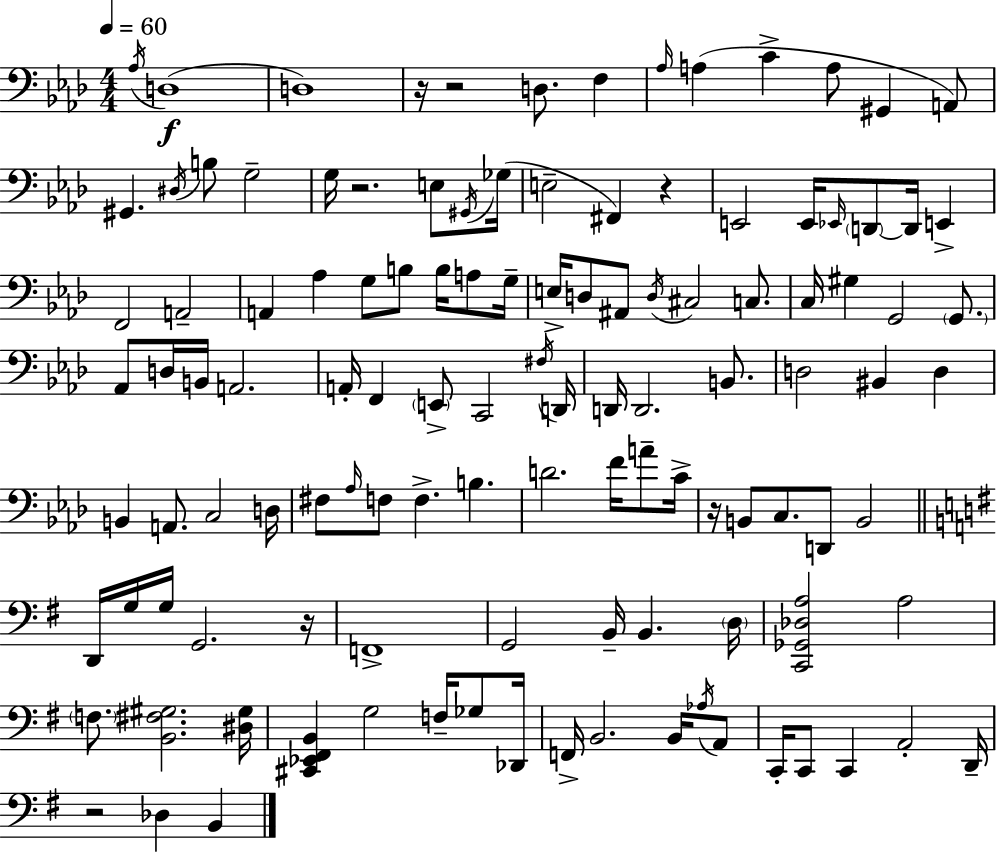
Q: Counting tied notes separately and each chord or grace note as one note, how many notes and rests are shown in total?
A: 117